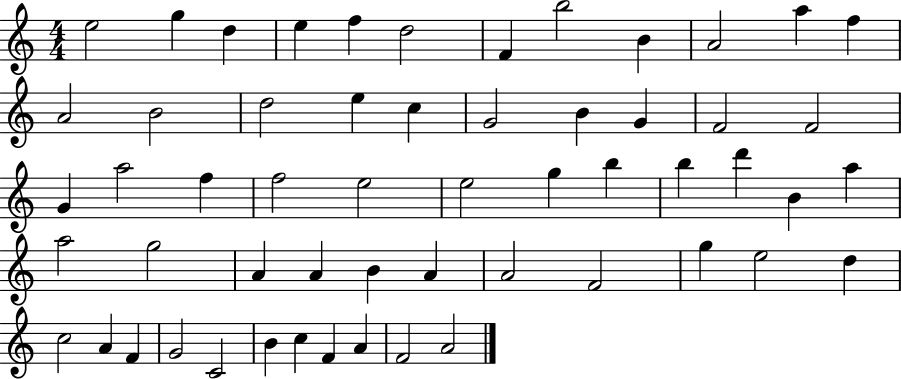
X:1
T:
M:4/4
L:1/8
K:C
e4 g2 d2 | e2 f2 d4 | F2 b4 B2 | A4 a2 f2 |
A4 B4 | d4 e2 c2 | G4 B2 G2 | F4 F4 |
G2 a4 f2 | f4 e4 | e4 g2 b2 | b2 d'2 B2 a2 |
a4 g4 | A2 A2 B2 A2 | A4 F4 | g2 e4 d2 |
c4 A2 F2 | G4 C4 | B2 c2 F2 A2 | F4 A4 |]